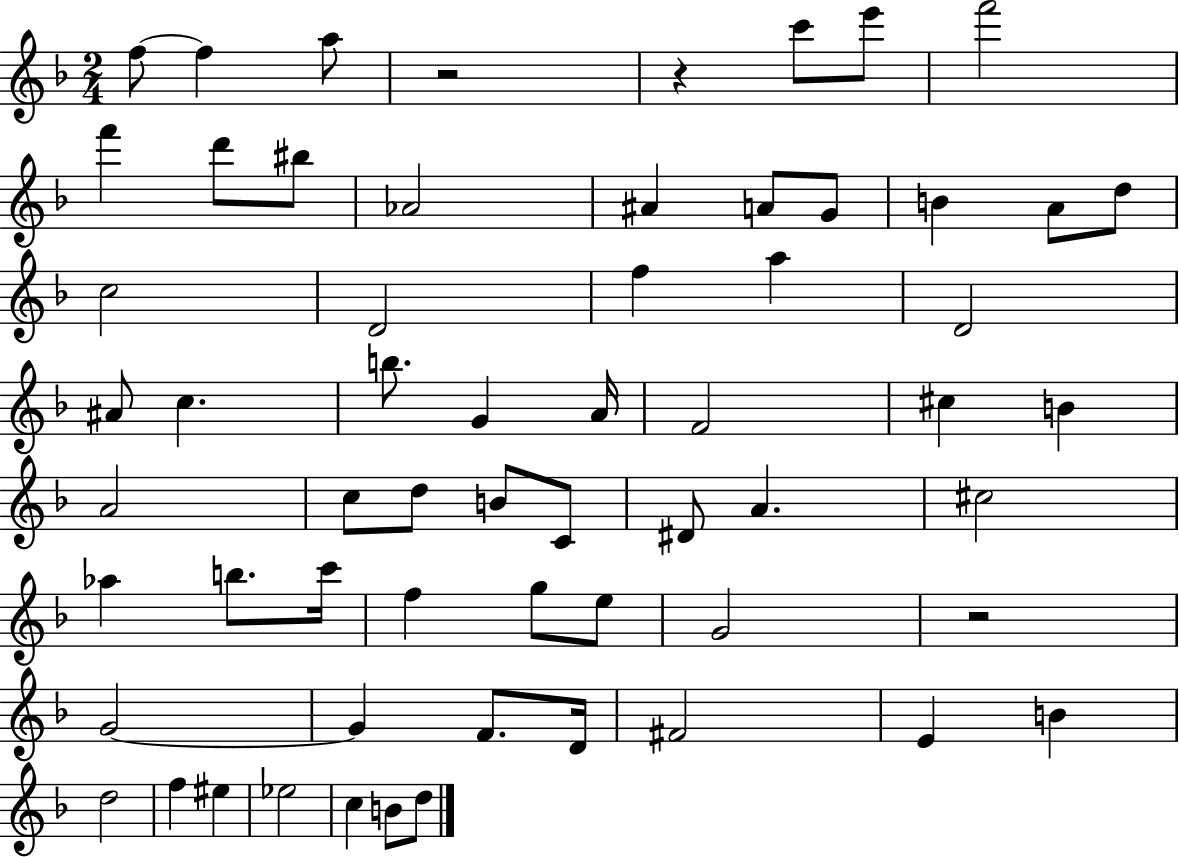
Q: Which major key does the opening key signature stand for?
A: F major